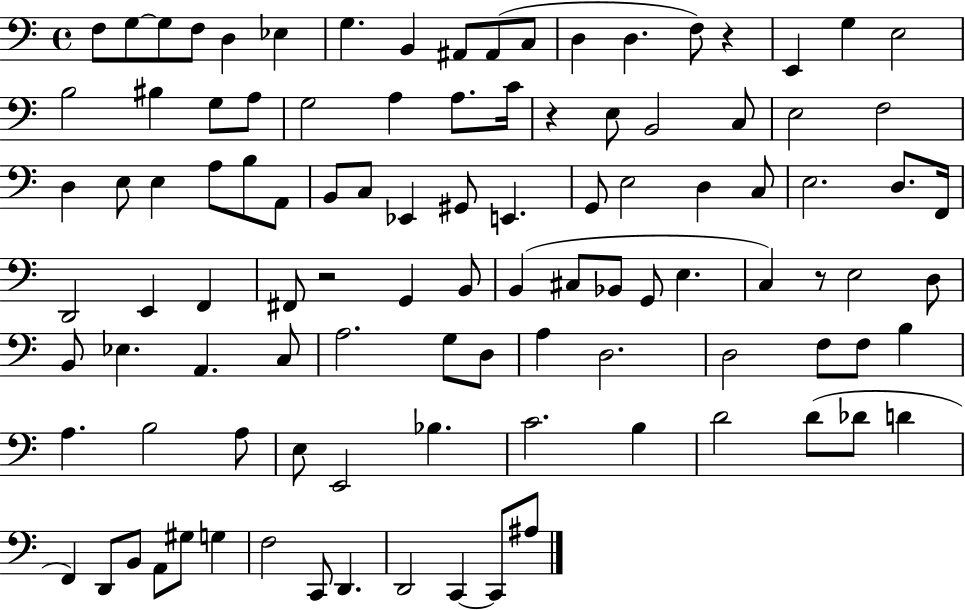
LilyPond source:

{
  \clef bass
  \time 4/4
  \defaultTimeSignature
  \key c \major
  f8 g8~ g8 f8 d4 ees4 | g4. b,4 ais,8 ais,8( c8 | d4 d4. f8) r4 | e,4 g4 e2 | \break b2 bis4 g8 a8 | g2 a4 a8. c'16 | r4 e8 b,2 c8 | e2 f2 | \break d4 e8 e4 a8 b8 a,8 | b,8 c8 ees,4 gis,8 e,4. | g,8 e2 d4 c8 | e2. d8. f,16 | \break d,2 e,4 f,4 | fis,8 r2 g,4 b,8 | b,4( cis8 bes,8 g,8 e4. | c4) r8 e2 d8 | \break b,8 ees4. a,4. c8 | a2. g8 d8 | a4 d2. | d2 f8 f8 b4 | \break a4. b2 a8 | e8 e,2 bes4. | c'2. b4 | d'2 d'8( des'8 d'4 | \break f,4) d,8 b,8 a,8 gis8 g4 | f2 c,8 d,4. | d,2 c,4~ c,8 ais8 | \bar "|."
}